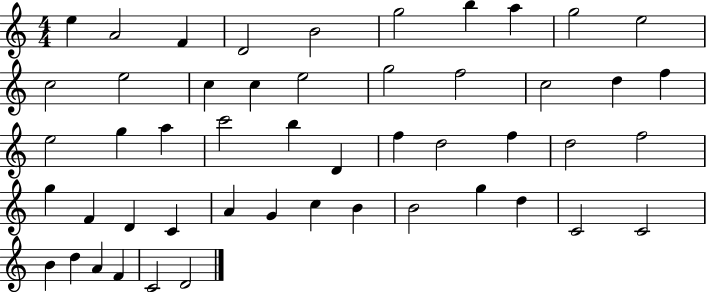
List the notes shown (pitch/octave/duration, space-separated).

E5/q A4/h F4/q D4/h B4/h G5/h B5/q A5/q G5/h E5/h C5/h E5/h C5/q C5/q E5/h G5/h F5/h C5/h D5/q F5/q E5/h G5/q A5/q C6/h B5/q D4/q F5/q D5/h F5/q D5/h F5/h G5/q F4/q D4/q C4/q A4/q G4/q C5/q B4/q B4/h G5/q D5/q C4/h C4/h B4/q D5/q A4/q F4/q C4/h D4/h